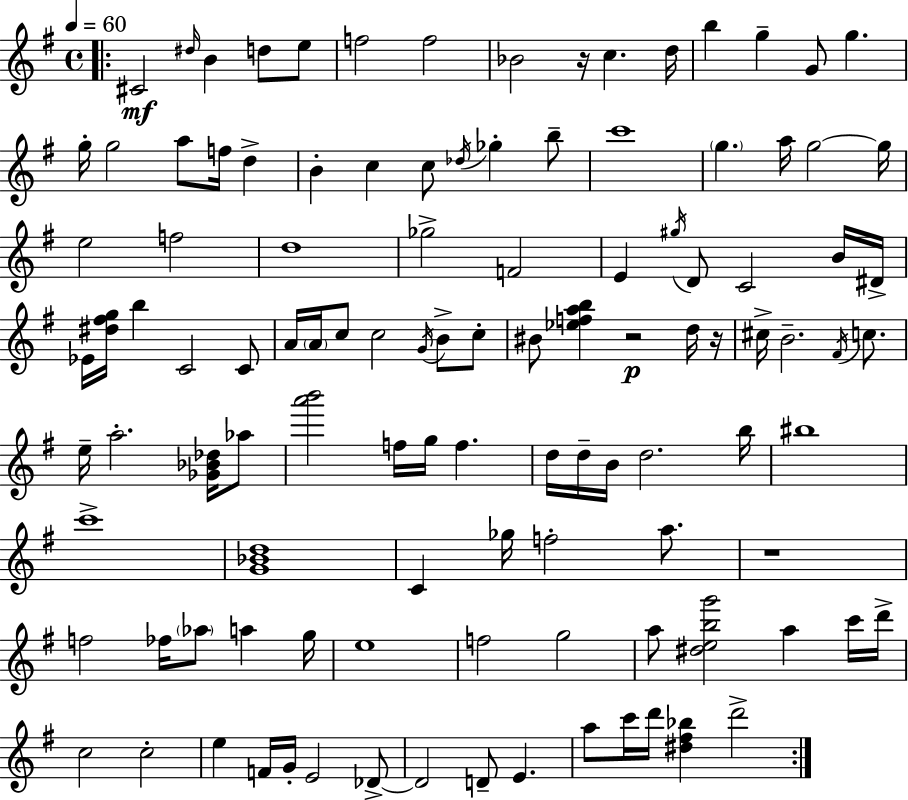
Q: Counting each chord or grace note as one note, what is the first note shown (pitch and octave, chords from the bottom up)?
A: C#4